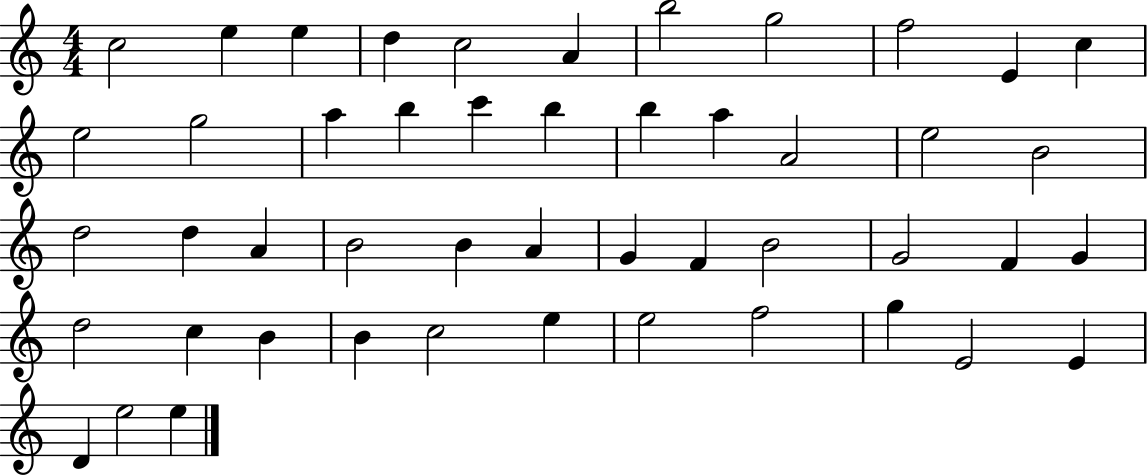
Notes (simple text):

C5/h E5/q E5/q D5/q C5/h A4/q B5/h G5/h F5/h E4/q C5/q E5/h G5/h A5/q B5/q C6/q B5/q B5/q A5/q A4/h E5/h B4/h D5/h D5/q A4/q B4/h B4/q A4/q G4/q F4/q B4/h G4/h F4/q G4/q D5/h C5/q B4/q B4/q C5/h E5/q E5/h F5/h G5/q E4/h E4/q D4/q E5/h E5/q